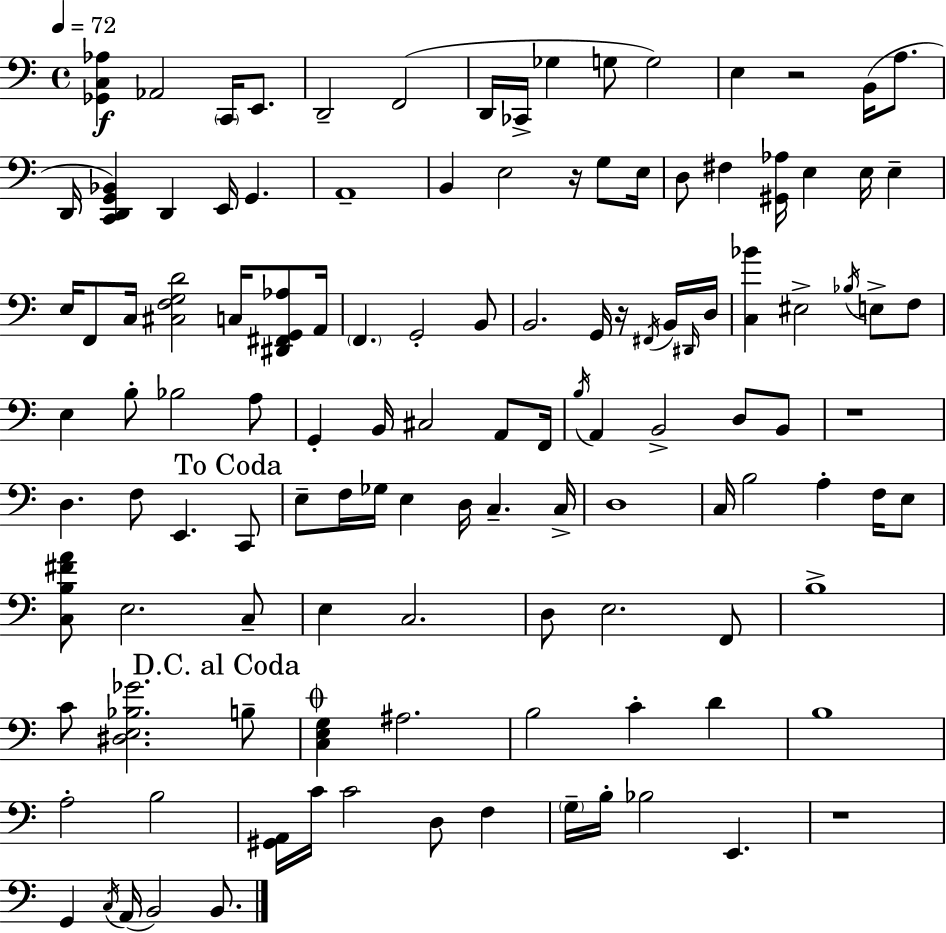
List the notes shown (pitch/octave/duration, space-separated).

[Gb2,C3,Ab3]/q Ab2/h C2/s E2/e. D2/h F2/h D2/s Cb2/s Gb3/q G3/e G3/h E3/q R/h B2/s A3/e. D2/s [C2,D2,G2,Bb2]/q D2/q E2/s G2/q. A2/w B2/q E3/h R/s G3/e E3/s D3/e F#3/q [G#2,Ab3]/s E3/q E3/s E3/q E3/s F2/e C3/s [C#3,F3,G3,D4]/h C3/s [D#2,F#2,G2,Ab3]/e A2/s F2/q. G2/h B2/e B2/h. G2/s R/s {F#2/s} B2/s {D#2/s} D3/s [C3,Bb4]/q E#3/h {Bb3/s} E3/e F3/e E3/q B3/e Bb3/h A3/e G2/q B2/s C#3/h A2/e F2/s {B3/s} A2/q B2/h D3/e B2/e R/w D3/q. F3/e E2/q. C2/e E3/e F3/s Gb3/s E3/q D3/s C3/q. C3/s D3/w C3/s B3/h A3/q F3/s E3/e [C3,B3,F#4,A4]/e E3/h. C3/e E3/q C3/h. D3/e E3/h. F2/e B3/w C4/e [D#3,E3,Bb3,Gb4]/h. B3/e [C3,E3,G3]/q A#3/h. B3/h C4/q D4/q B3/w A3/h B3/h [G#2,A2]/s C4/s C4/h D3/e F3/q G3/s B3/s Bb3/h E2/q. R/w G2/q {C3/s} A2/s B2/h B2/e.